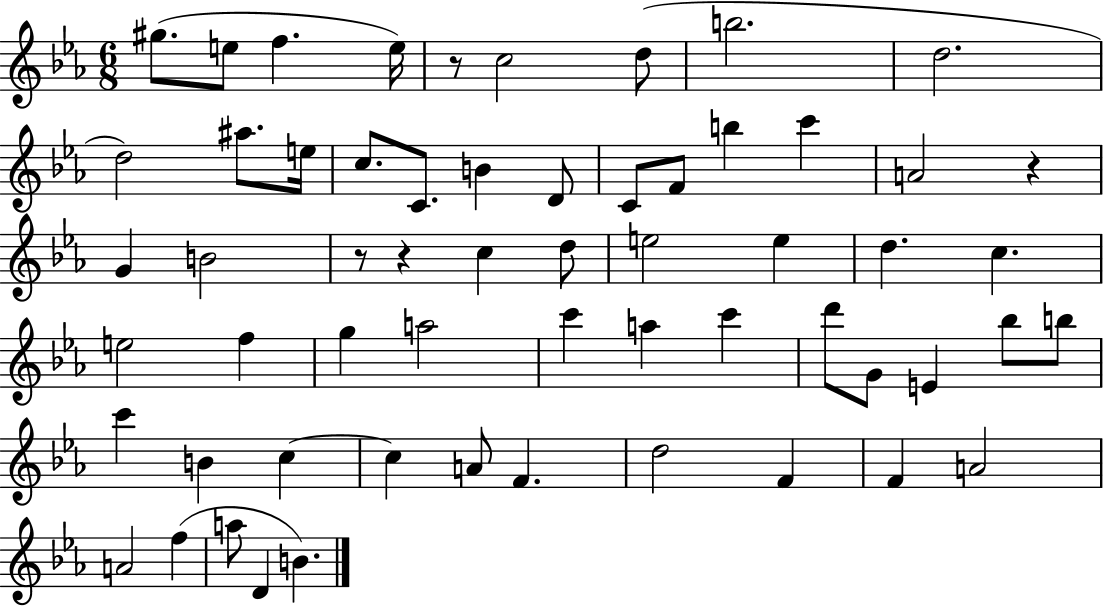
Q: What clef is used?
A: treble